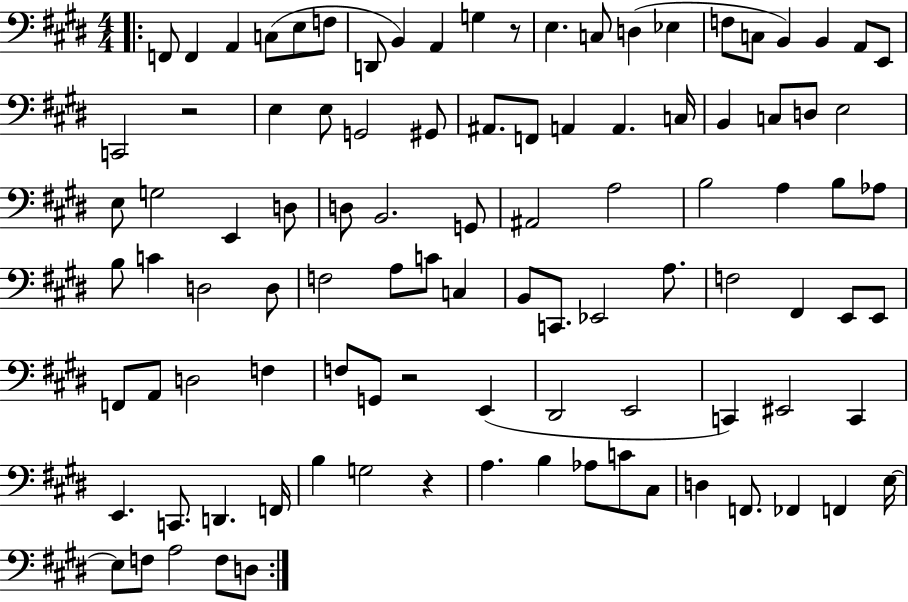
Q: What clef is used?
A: bass